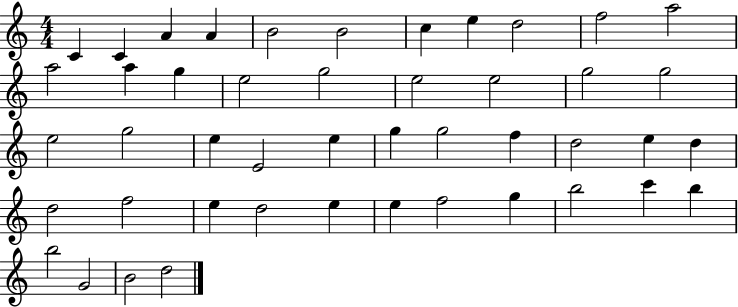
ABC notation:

X:1
T:
M:4/4
L:1/8
K:C
C2 C2 A2 A2 | B4 B4 | c2 e2 d4 | f4 a4 |
a4 a2 g2 | e4 g4 | e4 e4 | g4 g4 |
e4 g4 | e2 E4 e2 | g2 g4 f2 | d4 e2 d2 |
d4 f4 | e2 d4 e2 | e2 f4 g2 | b4 c'2 b2 |
b4 G4 | B4 d4 |]